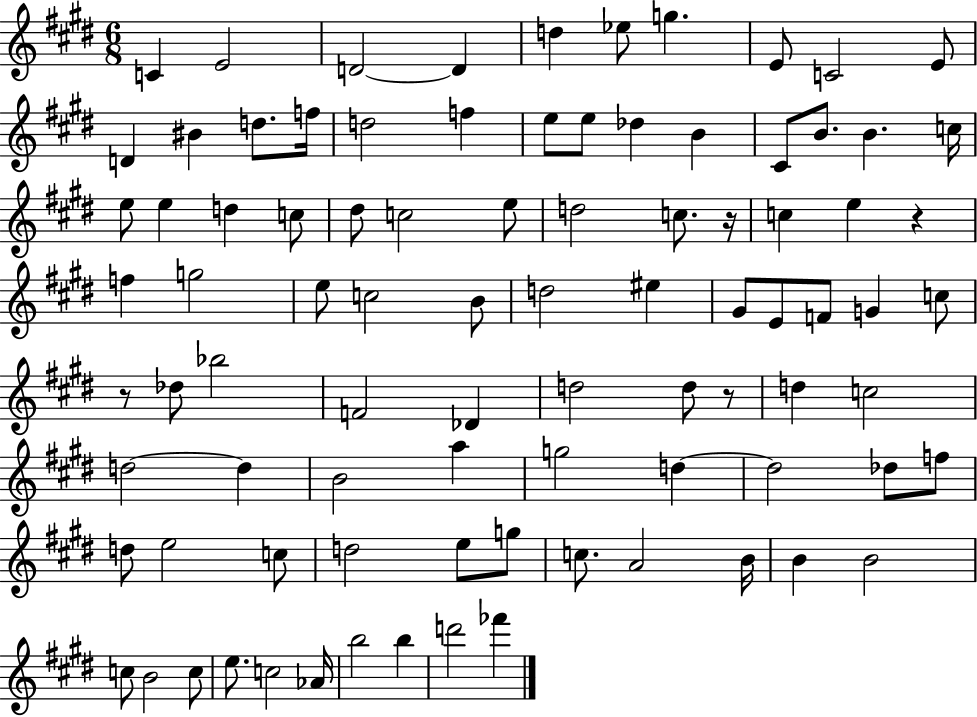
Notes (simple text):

C4/q E4/h D4/h D4/q D5/q Eb5/e G5/q. E4/e C4/h E4/e D4/q B#4/q D5/e. F5/s D5/h F5/q E5/e E5/e Db5/q B4/q C#4/e B4/e. B4/q. C5/s E5/e E5/q D5/q C5/e D#5/e C5/h E5/e D5/h C5/e. R/s C5/q E5/q R/q F5/q G5/h E5/e C5/h B4/e D5/h E#5/q G#4/e E4/e F4/e G4/q C5/e R/e Db5/e Bb5/h F4/h Db4/q D5/h D5/e R/e D5/q C5/h D5/h D5/q B4/h A5/q G5/h D5/q D5/h Db5/e F5/e D5/e E5/h C5/e D5/h E5/e G5/e C5/e. A4/h B4/s B4/q B4/h C5/e B4/h C5/e E5/e. C5/h Ab4/s B5/h B5/q D6/h Fb6/q